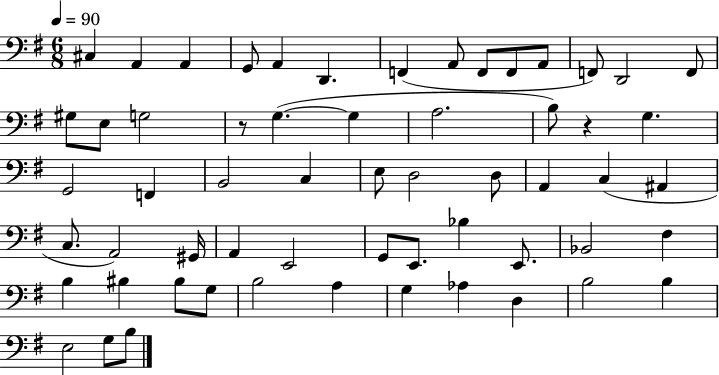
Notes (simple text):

C#3/q A2/q A2/q G2/e A2/q D2/q. F2/q A2/e F2/e F2/e A2/e F2/e D2/h F2/e G#3/e E3/e G3/h R/e G3/q. G3/q A3/h. B3/e R/q G3/q. G2/h F2/q B2/h C3/q E3/e D3/h D3/e A2/q C3/q A#2/q C3/e. A2/h G#2/s A2/q E2/h G2/e E2/e. Bb3/q E2/e. Bb2/h F#3/q B3/q B#3/q B#3/e G3/e B3/h A3/q G3/q Ab3/q D3/q B3/h B3/q E3/h G3/e B3/e